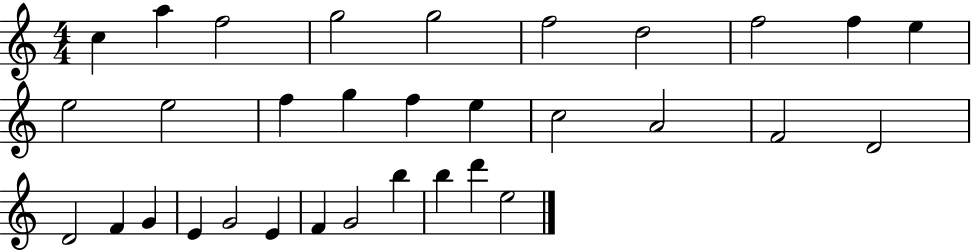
C5/q A5/q F5/h G5/h G5/h F5/h D5/h F5/h F5/q E5/q E5/h E5/h F5/q G5/q F5/q E5/q C5/h A4/h F4/h D4/h D4/h F4/q G4/q E4/q G4/h E4/q F4/q G4/h B5/q B5/q D6/q E5/h